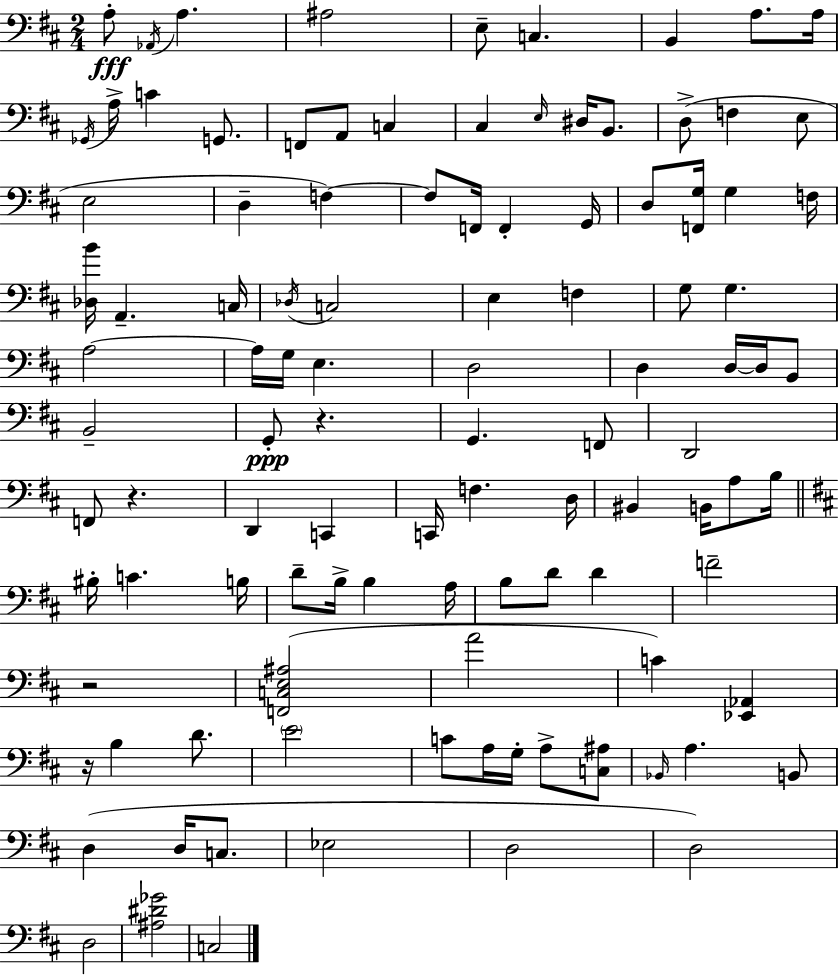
{
  \clef bass
  \numericTimeSignature
  \time 2/4
  \key d \major
  a8-.\fff \acciaccatura { aes,16 } a4. | ais2 | e8-- c4. | b,4 a8. a16 | \break \acciaccatura { ges,16 } a16-> c'4 g,8. | f,8 a,8 c4 | cis4 \grace { e16 } dis16 b,8. | d8->( f4 e8 | \break e2 | d4-- f4~) | f8 f,16 f,4-. g,16 | d8 <f, g>16 g4 f16 | \break <des b'>16 a,4.-- c16 | \acciaccatura { des16 } c2 | e4 f4 | g8 g4. | \break a2~ | a16 g16 e4. | d2 | d4 d16~ d16 b,8 | \break b,2-- | g,8-.\ppp r4. | g,4. f,8 | d,2 | \break f,8 r4. | d,4 c,4 | c,16 f4. d16 | bis,4 b,16 a8 b16 | \break \bar "||" \break \key b \minor bis16-. c'4. b16 | d'8-- b16-> b4 a16 | b8 d'8 d'4 | f'2-- | \break r2 | <f, c e ais>2( | a'2 | c'4) <ees, aes,>4 | \break r16 b4 d'8. | \parenthesize e'2 | c'8 a16 g16-. a8-> <c ais>8 | \grace { bes,16 } a4. b,8 | \break d4( d16 c8. | ees2 | d2 | d2) | \break d2 | <ais dis' ges'>2 | c2 | \bar "|."
}